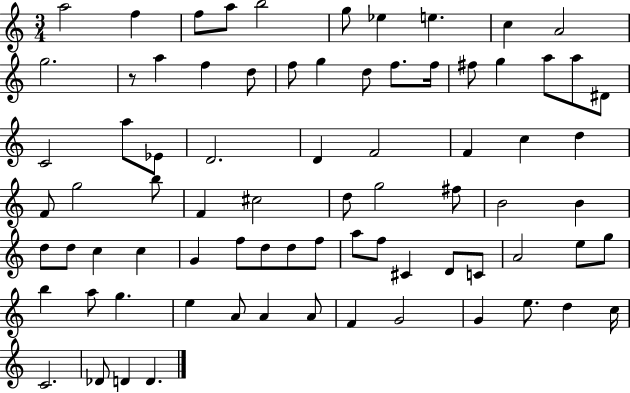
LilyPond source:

{
  \clef treble
  \numericTimeSignature
  \time 3/4
  \key c \major
  a''2 f''4 | f''8 a''8 b''2 | g''8 ees''4 e''4. | c''4 a'2 | \break g''2. | r8 a''4 f''4 d''8 | f''8 g''4 d''8 f''8. f''16 | fis''8 g''4 a''8 a''8 dis'8 | \break c'2 a''8 ees'8 | d'2. | d'4 f'2 | f'4 c''4 d''4 | \break f'8 g''2 b''8 | f'4 cis''2 | d''8 g''2 fis''8 | b'2 b'4 | \break d''8 d''8 c''4 c''4 | g'4 f''8 d''8 d''8 f''8 | a''8 f''8 cis'4 d'8 c'8 | a'2 e''8 g''8 | \break b''4 a''8 g''4. | e''4 a'8 a'4 a'8 | f'4 g'2 | g'4 e''8. d''4 c''16 | \break c'2. | des'8 d'4 d'4. | \bar "|."
}